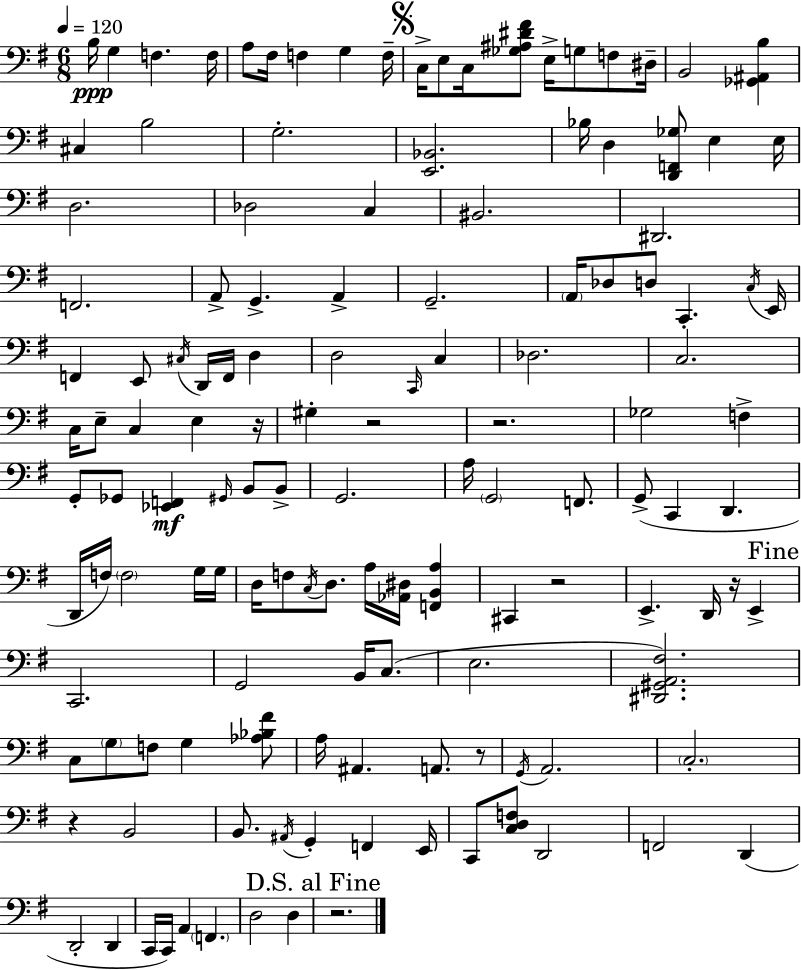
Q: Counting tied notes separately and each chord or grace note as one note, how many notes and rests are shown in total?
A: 135